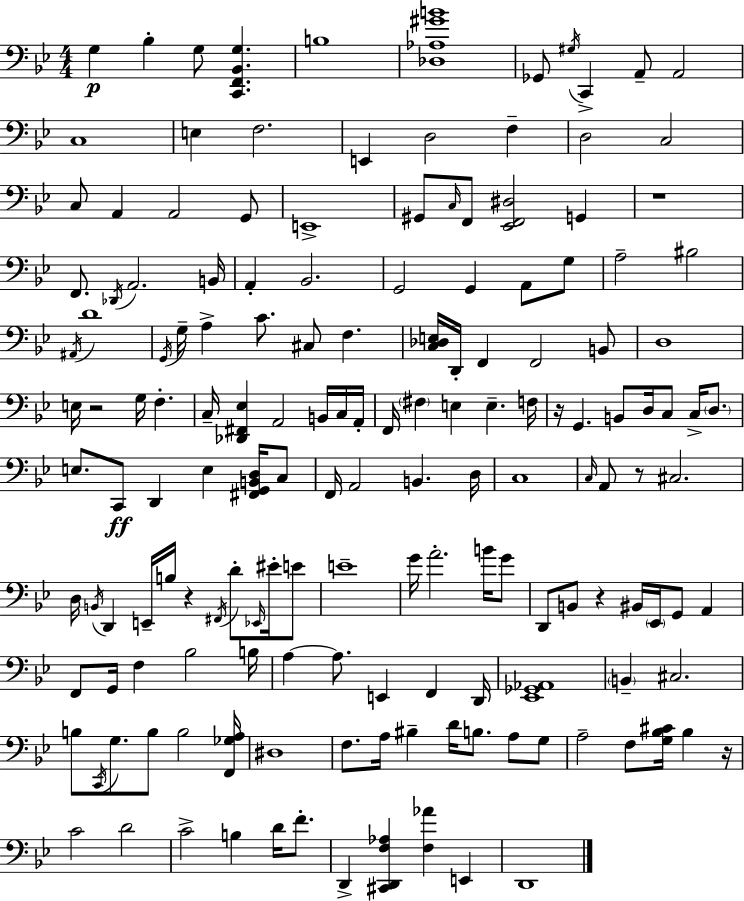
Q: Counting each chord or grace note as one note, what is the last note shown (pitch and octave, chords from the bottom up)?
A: D2